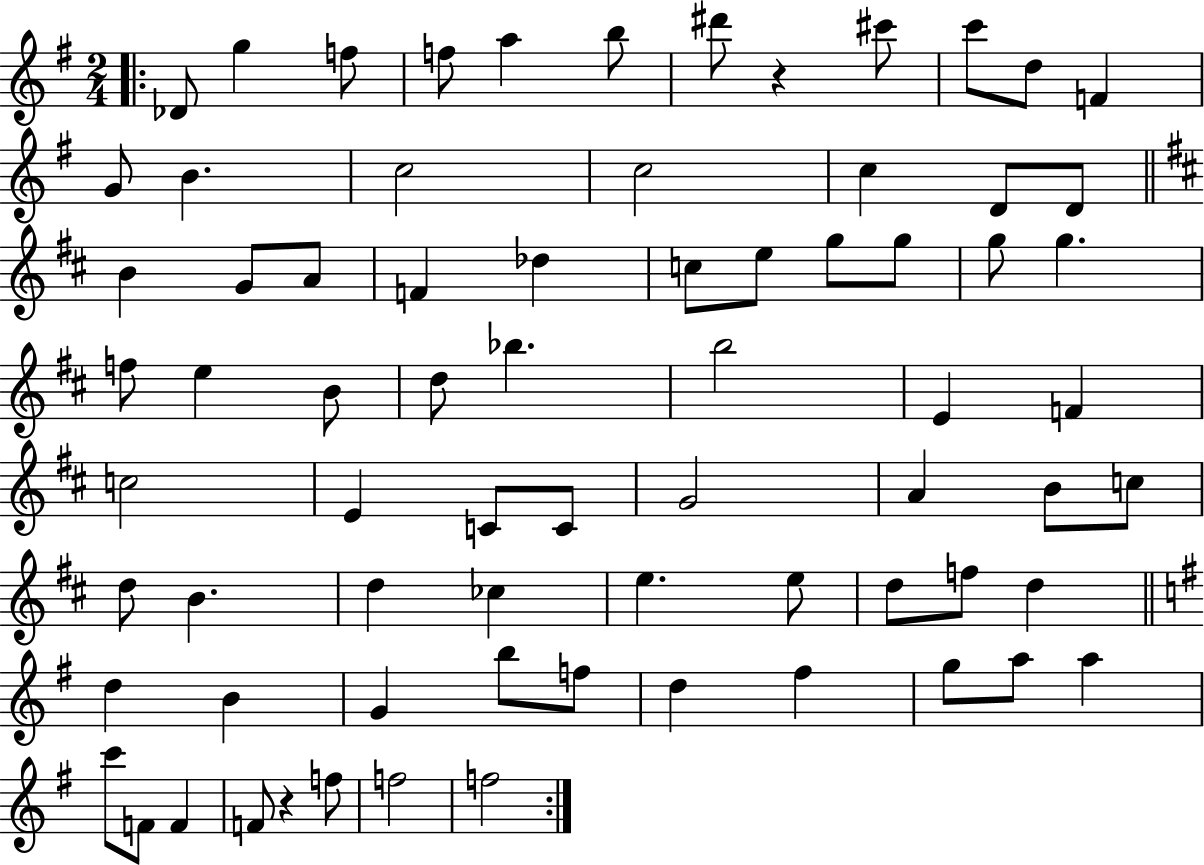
{
  \clef treble
  \numericTimeSignature
  \time 2/4
  \key g \major
  \repeat volta 2 { \bar ".|:" des'8 g''4 f''8 | f''8 a''4 b''8 | dis'''8 r4 cis'''8 | c'''8 d''8 f'4 | \break g'8 b'4. | c''2 | c''2 | c''4 d'8 d'8 | \break \bar "||" \break \key d \major b'4 g'8 a'8 | f'4 des''4 | c''8 e''8 g''8 g''8 | g''8 g''4. | \break f''8 e''4 b'8 | d''8 bes''4. | b''2 | e'4 f'4 | \break c''2 | e'4 c'8 c'8 | g'2 | a'4 b'8 c''8 | \break d''8 b'4. | d''4 ces''4 | e''4. e''8 | d''8 f''8 d''4 | \break \bar "||" \break \key e \minor d''4 b'4 | g'4 b''8 f''8 | d''4 fis''4 | g''8 a''8 a''4 | \break c'''8 f'8 f'4 | f'8 r4 f''8 | f''2 | f''2 | \break }
}